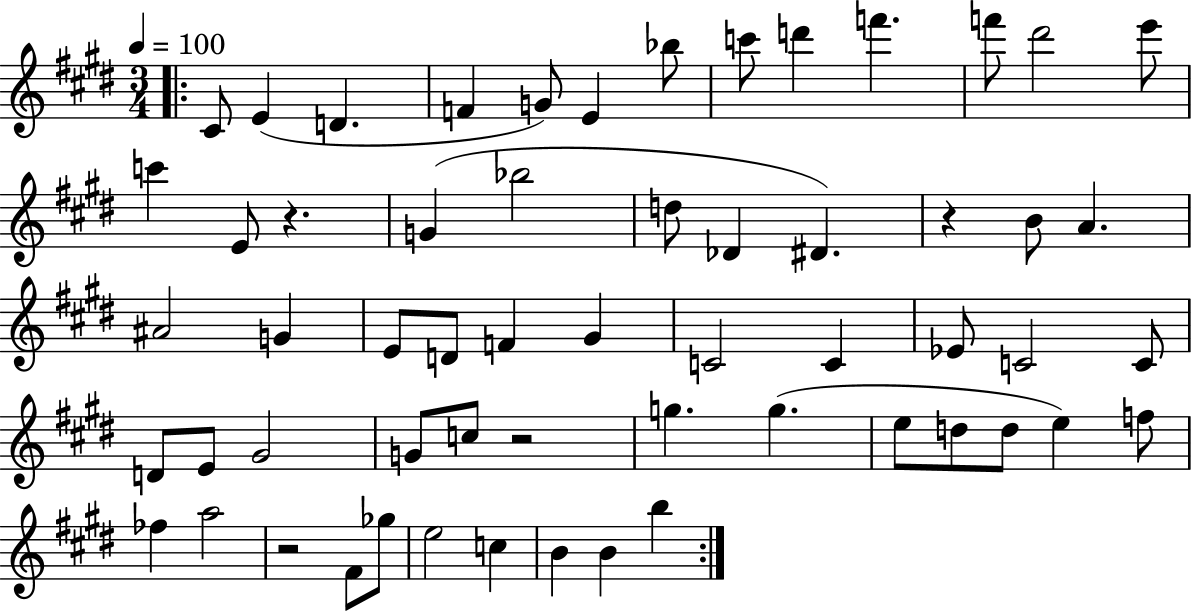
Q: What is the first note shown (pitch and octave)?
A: C#4